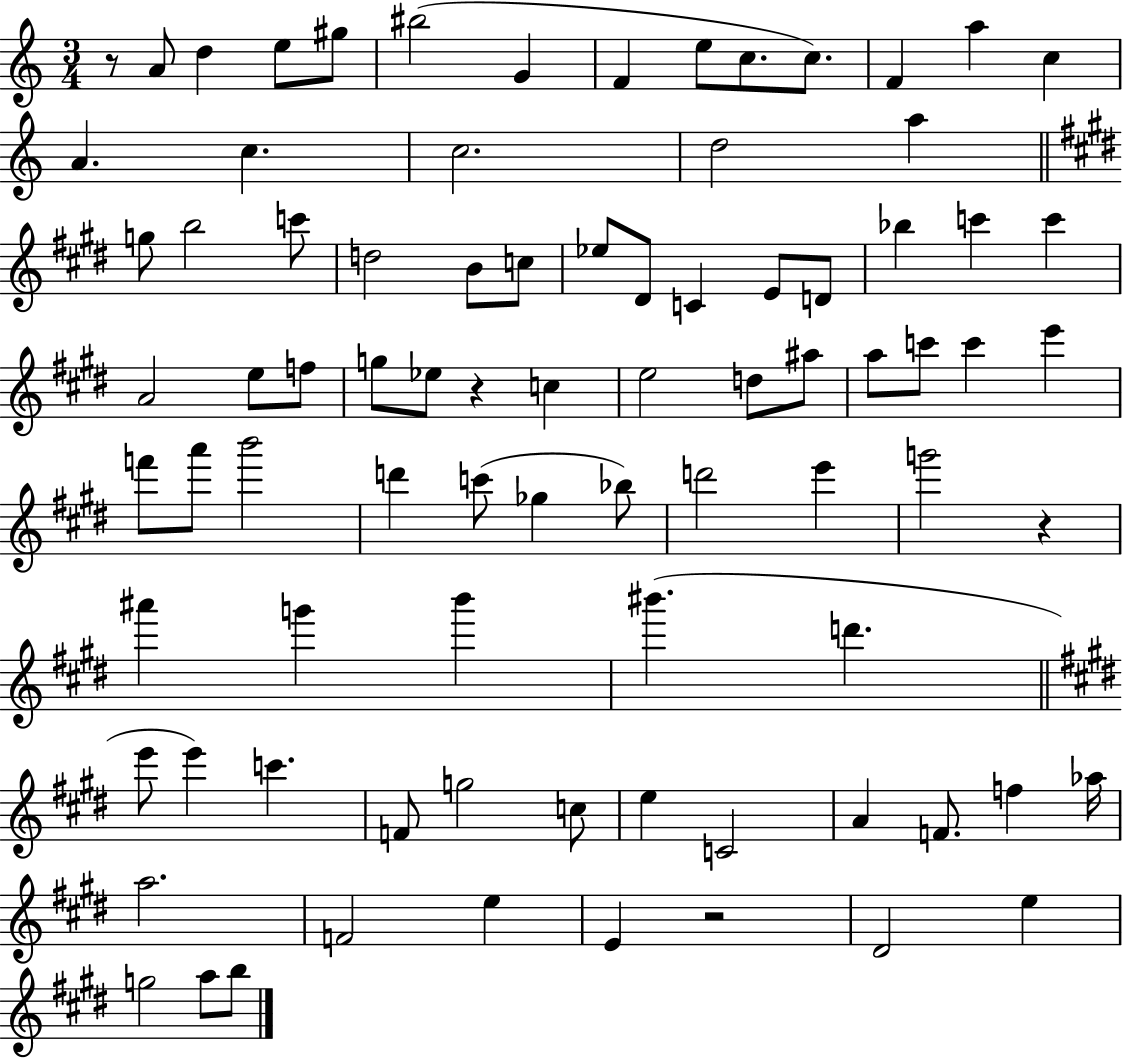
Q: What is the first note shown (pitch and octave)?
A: A4